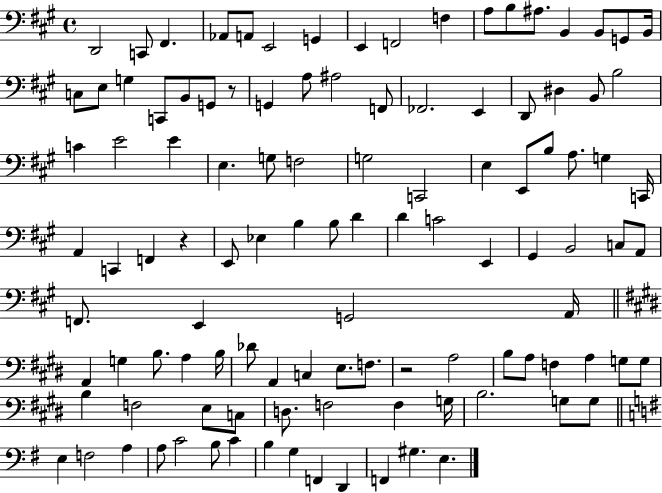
D2/h C2/e F#2/q. Ab2/e A2/e E2/h G2/q E2/q F2/h F3/q A3/e B3/e A#3/e. B2/q B2/e G2/e B2/s C3/e E3/e G3/q C2/e B2/e G2/e R/e G2/q A3/e A#3/h F2/e Fb2/h. E2/q D2/e D#3/q B2/e B3/h C4/q E4/h E4/q E3/q. G3/e F3/h G3/h C2/h E3/q E2/e B3/e A3/e. G3/q C2/s A2/q C2/q F2/q R/q E2/e Eb3/q B3/q B3/e D4/q D4/q C4/h E2/q G#2/q B2/h C3/e A2/e F2/e. E2/q G2/h A2/s A2/q G3/q B3/e. A3/q B3/s Db4/e A2/q C3/q E3/e. F3/e. R/h A3/h B3/e A3/e F3/q A3/q G3/e G3/e B3/q F3/h E3/e C3/e D3/e. F3/h F3/q G3/s B3/h. G3/e G3/e E3/q F3/h A3/q A3/e C4/h B3/e C4/q B3/q G3/q F2/q D2/q F2/q G#3/q. E3/q.